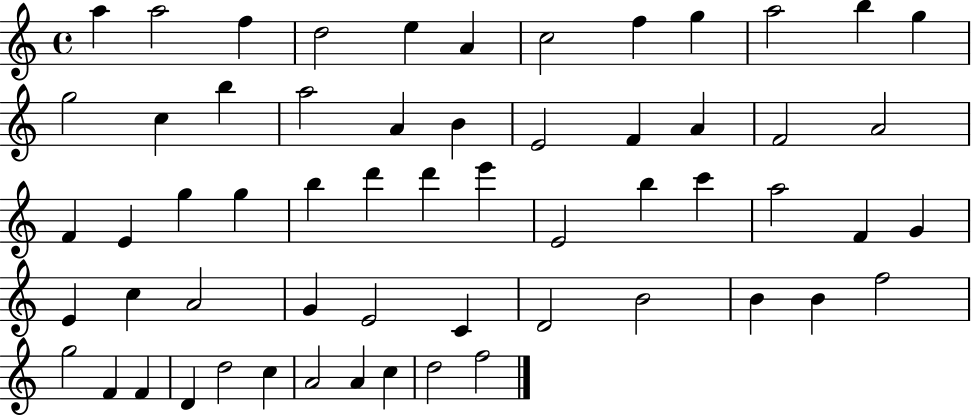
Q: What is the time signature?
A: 4/4